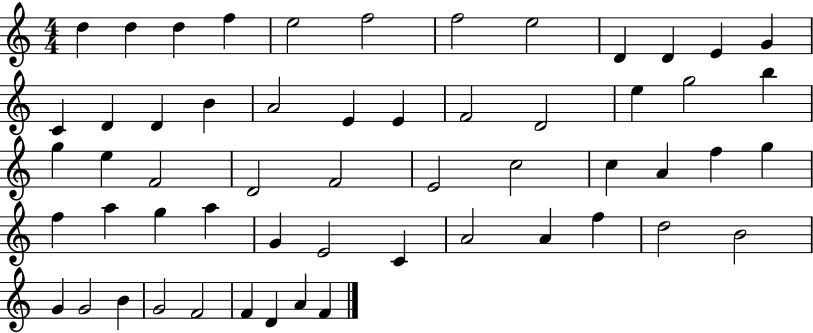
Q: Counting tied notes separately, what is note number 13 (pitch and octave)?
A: C4